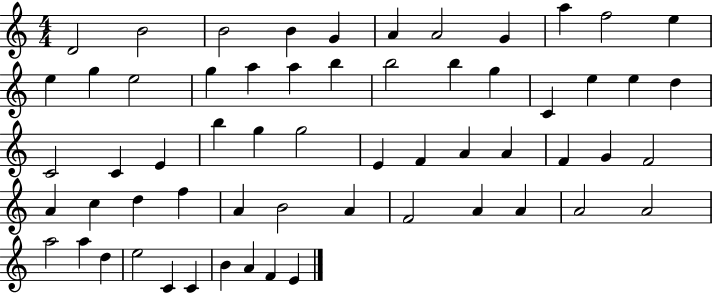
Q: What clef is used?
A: treble